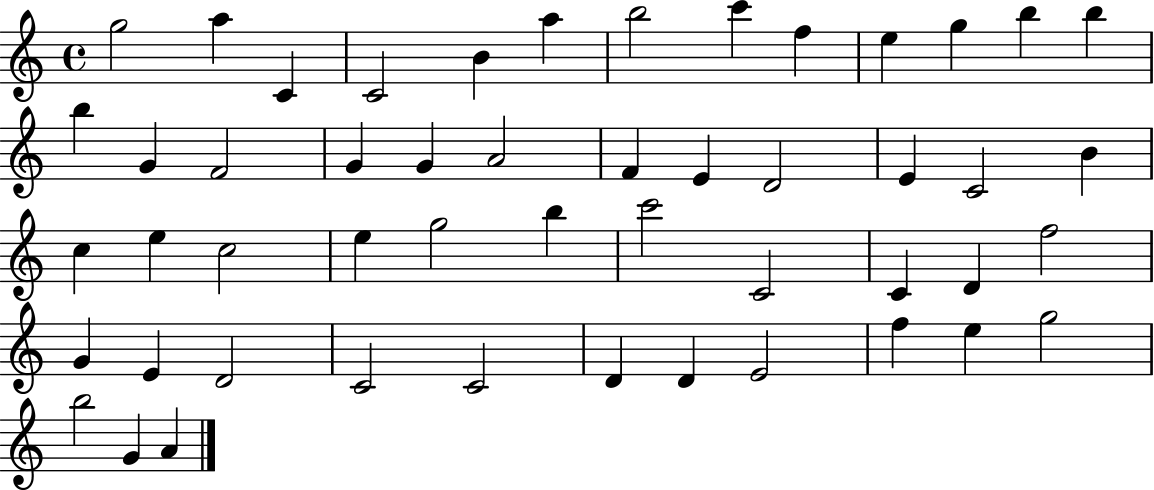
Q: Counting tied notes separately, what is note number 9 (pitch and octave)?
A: F5